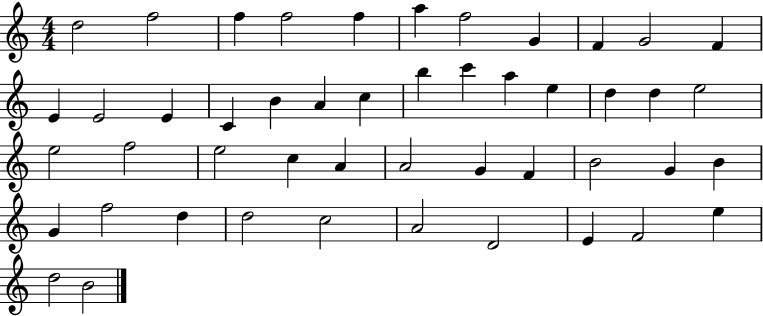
{
  \clef treble
  \numericTimeSignature
  \time 4/4
  \key c \major
  d''2 f''2 | f''4 f''2 f''4 | a''4 f''2 g'4 | f'4 g'2 f'4 | \break e'4 e'2 e'4 | c'4 b'4 a'4 c''4 | b''4 c'''4 a''4 e''4 | d''4 d''4 e''2 | \break e''2 f''2 | e''2 c''4 a'4 | a'2 g'4 f'4 | b'2 g'4 b'4 | \break g'4 f''2 d''4 | d''2 c''2 | a'2 d'2 | e'4 f'2 e''4 | \break d''2 b'2 | \bar "|."
}